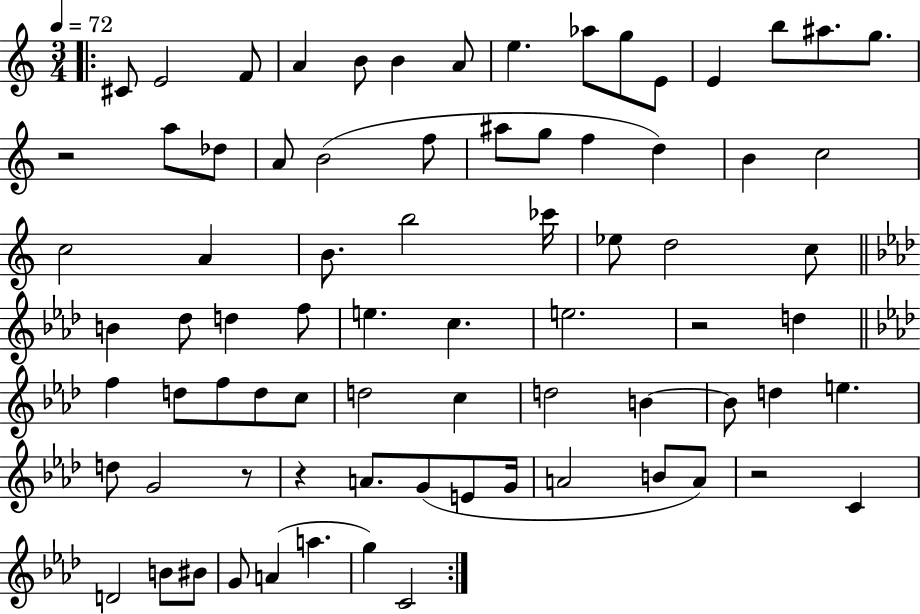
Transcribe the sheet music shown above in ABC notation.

X:1
T:
M:3/4
L:1/8
Q:1/4=72
K:C
|: ^C E4 F | A2 B B2 A | e3 _a g E | E2 b ^a3/2 g3/2 |
z4 a _d | A (B4 f | ^a g f2 d2) | B2 c4 |
c4 A2 | B3/2 b4 _c'/2 | _e d4 c ||
K:Ab
=B2 d =d2 f | =e3 c3 | =e6 | z4 =d2 ||
K:Fm
f2 =d f =d c | =d4 c2 | =d4 =B2- | =B =d2 =e3 |
=d G4 z | z2 =A3/2 (G =E G/2 | =A4 =B =A) | z4 C2 |
=D4 =B ^B | G (=A2 =a3 | g2) C4 :|